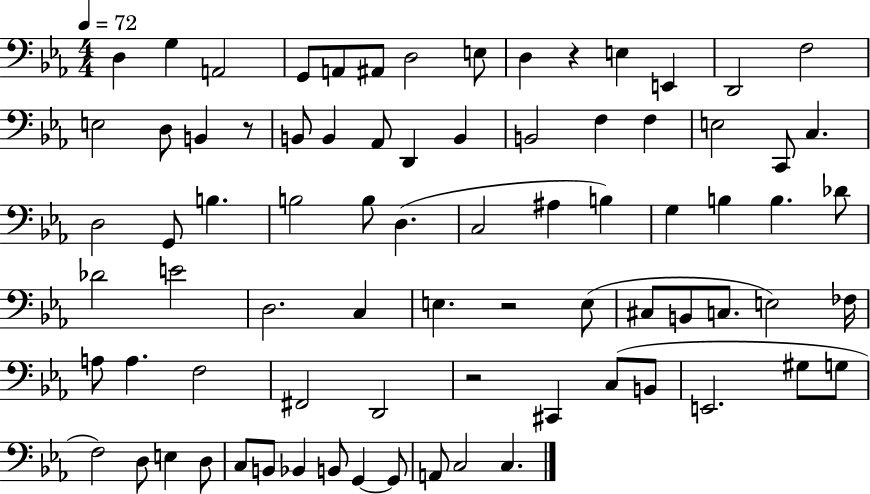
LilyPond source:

{
  \clef bass
  \numericTimeSignature
  \time 4/4
  \key ees \major
  \tempo 4 = 72
  d4 g4 a,2 | g,8 a,8 ais,8 d2 e8 | d4 r4 e4 e,4 | d,2 f2 | \break e2 d8 b,4 r8 | b,8 b,4 aes,8 d,4 b,4 | b,2 f4 f4 | e2 c,8 c4. | \break d2 g,8 b4. | b2 b8 d4.( | c2 ais4 b4) | g4 b4 b4. des'8 | \break des'2 e'2 | d2. c4 | e4. r2 e8( | cis8 b,8 c8. e2) fes16 | \break a8 a4. f2 | fis,2 d,2 | r2 cis,4 c8( b,8 | e,2. gis8 g8 | \break f2) d8 e4 d8 | c8 b,8 bes,4 b,8 g,4~ g,8 | a,8 c2 c4. | \bar "|."
}